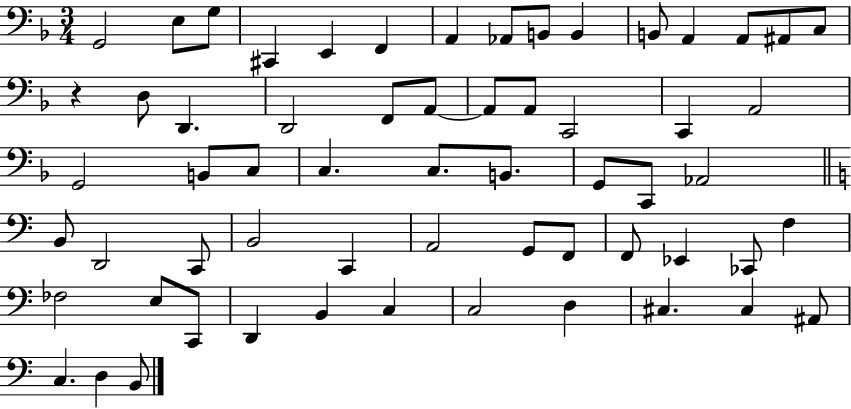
G2/h E3/e G3/e C#2/q E2/q F2/q A2/q Ab2/e B2/e B2/q B2/e A2/q A2/e A#2/e C3/e R/q D3/e D2/q. D2/h F2/e A2/e A2/e A2/e C2/h C2/q A2/h G2/h B2/e C3/e C3/q. C3/e. B2/e. G2/e C2/e Ab2/h B2/e D2/h C2/e B2/h C2/q A2/h G2/e F2/e F2/e Eb2/q Cb2/e F3/q Fb3/h E3/e C2/e D2/q B2/q C3/q C3/h D3/q C#3/q. C#3/q A#2/e C3/q. D3/q B2/e